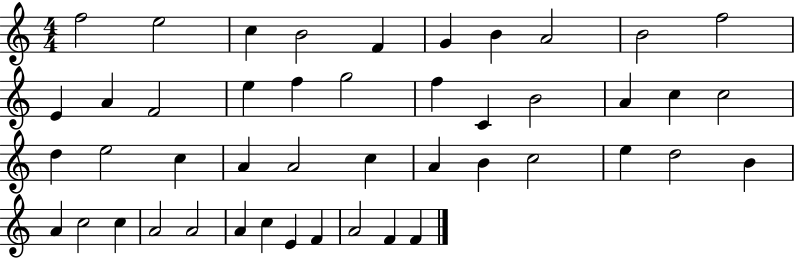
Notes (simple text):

F5/h E5/h C5/q B4/h F4/q G4/q B4/q A4/h B4/h F5/h E4/q A4/q F4/h E5/q F5/q G5/h F5/q C4/q B4/h A4/q C5/q C5/h D5/q E5/h C5/q A4/q A4/h C5/q A4/q B4/q C5/h E5/q D5/h B4/q A4/q C5/h C5/q A4/h A4/h A4/q C5/q E4/q F4/q A4/h F4/q F4/q